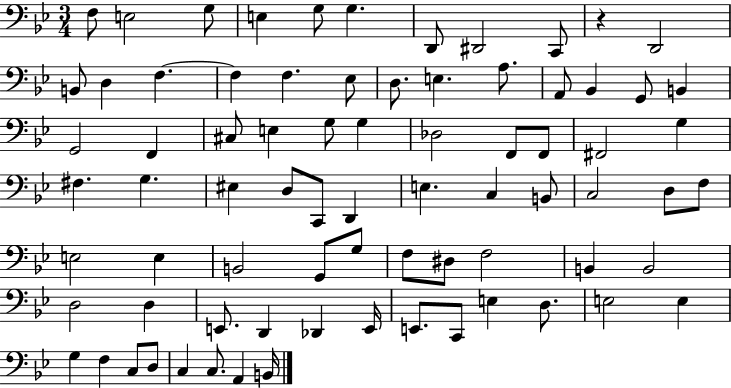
{
  \clef bass
  \numericTimeSignature
  \time 3/4
  \key bes \major
  f8 e2 g8 | e4 g8 g4. | d,8 dis,2 c,8 | r4 d,2 | \break b,8 d4 f4.~ | f4 f4. ees8 | d8. e4. a8. | a,8 bes,4 g,8 b,4 | \break g,2 f,4 | cis8 e4 g8 g4 | des2 f,8 f,8 | fis,2 g4 | \break fis4. g4. | eis4 d8 c,8 d,4 | e4. c4 b,8 | c2 d8 f8 | \break e2 e4 | b,2 g,8 g8 | f8 dis8 f2 | b,4 b,2 | \break d2 d4 | e,8. d,4 des,4 e,16 | e,8. c,8 e4 d8. | e2 e4 | \break g4 f4 c8 d8 | c4 c8. a,4 b,16 | \bar "|."
}